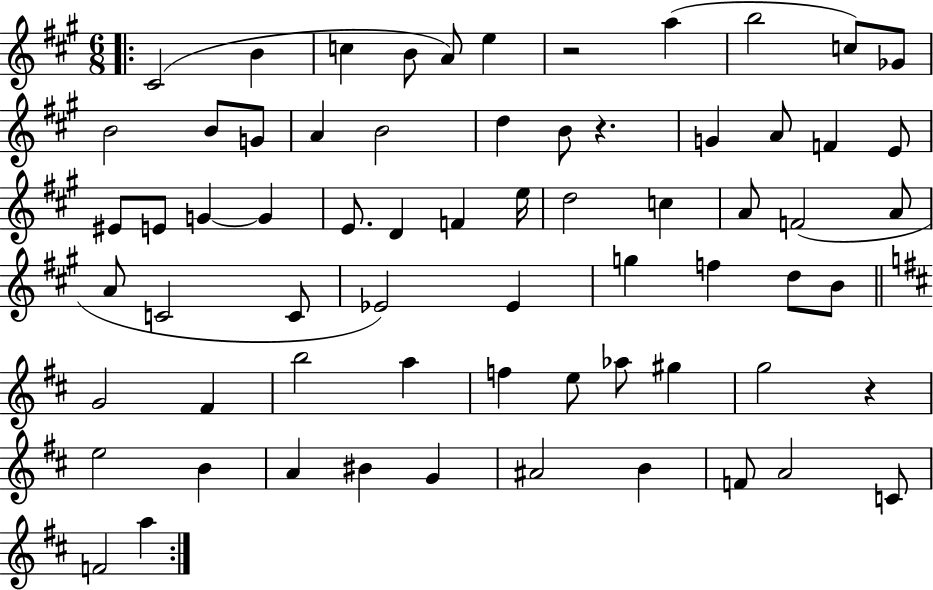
C#4/h B4/q C5/q B4/e A4/e E5/q R/h A5/q B5/h C5/e Gb4/e B4/h B4/e G4/e A4/q B4/h D5/q B4/e R/q. G4/q A4/e F4/q E4/e E#4/e E4/e G4/q G4/q E4/e. D4/q F4/q E5/s D5/h C5/q A4/e F4/h A4/e A4/e C4/h C4/e Eb4/h Eb4/q G5/q F5/q D5/e B4/e G4/h F#4/q B5/h A5/q F5/q E5/e Ab5/e G#5/q G5/h R/q E5/h B4/q A4/q B#4/q G4/q A#4/h B4/q F4/e A4/h C4/e F4/h A5/q